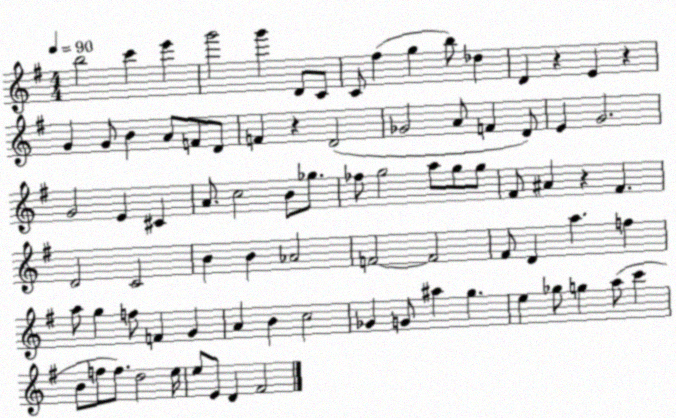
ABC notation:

X:1
T:
M:4/4
L:1/8
Q:1/4=90
K:G
b4 c'2 e'2 | g'4 g'2 D C | C (f2 g2 b) _d2 | D2 z2 E2 z2 |
G2 G B2 A =F D | =F2 z2 (D4 | _G4 A =F2 D) | E2 G6 |
G4 E2 ^C2 | A3/2 c4 B _g3/2 | _f g4 a g g | F ^A2 z2 F3 |
D4 C4 | B2 B2 _A4 | =F4- =F4 | F D2 a3 =f2 |
a g2 =f =F2 G2 | A2 B2 c4 | _G2 =G ^a2 =g3 | e2 _g =g2 (a c'2 |
B =f =f3/2) d4 e/2 | e E D2 F4 |]